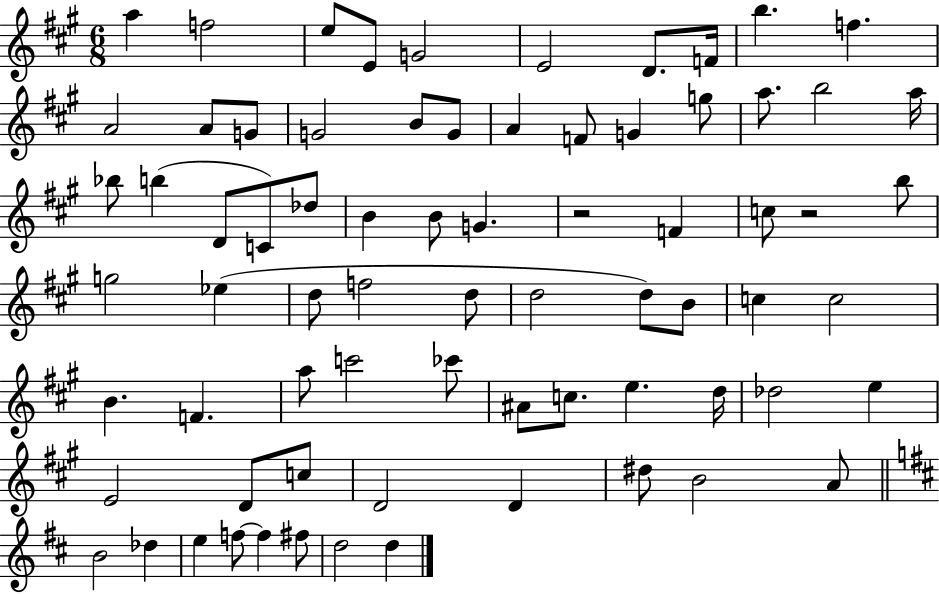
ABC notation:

X:1
T:
M:6/8
L:1/8
K:A
a2 =f4 | e E =G4 | E4 D3/2 =F/2 | b3 =f3 |
A4 A =G | =G4 B =G | A2 =F =G2 =g | a3/2 b4 a/2 |
_b (=b2 D =C) _d | B2 B =G3 | z4 =F2 | =c z4 b |
=g4 (_e2 | d =f4 d | d4 d) B | =c2 =c4 |
B3 =F3 | a =c'4 _c' | ^A =c3/2 e3 d/2 | _d4 e2 |
E4 D =c | D4 D2 | ^d B4 A ||
K:Bm
B4 _d2 | e2 =f- =f2 ^f | d4 d2 |]